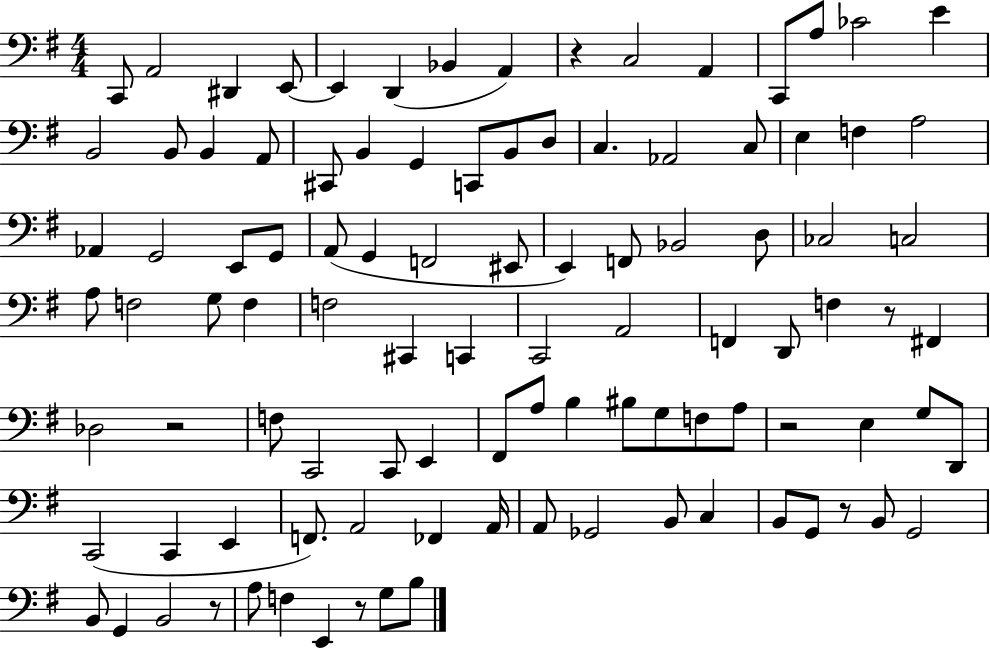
{
  \clef bass
  \numericTimeSignature
  \time 4/4
  \key g \major
  c,8 a,2 dis,4 e,8~ | e,4 d,4( bes,4 a,4) | r4 c2 a,4 | c,8 a8 ces'2 e'4 | \break b,2 b,8 b,4 a,8 | cis,8 b,4 g,4 c,8 b,8 d8 | c4. aes,2 c8 | e4 f4 a2 | \break aes,4 g,2 e,8 g,8 | a,8( g,4 f,2 eis,8 | e,4) f,8 bes,2 d8 | ces2 c2 | \break a8 f2 g8 f4 | f2 cis,4 c,4 | c,2 a,2 | f,4 d,8 f4 r8 fis,4 | \break des2 r2 | f8 c,2 c,8 e,4 | fis,8 a8 b4 bis8 g8 f8 a8 | r2 e4 g8 d,8 | \break c,2( c,4 e,4 | f,8.) a,2 fes,4 a,16 | a,8 ges,2 b,8 c4 | b,8 g,8 r8 b,8 g,2 | \break b,8 g,4 b,2 r8 | a8 f4 e,4 r8 g8 b8 | \bar "|."
}